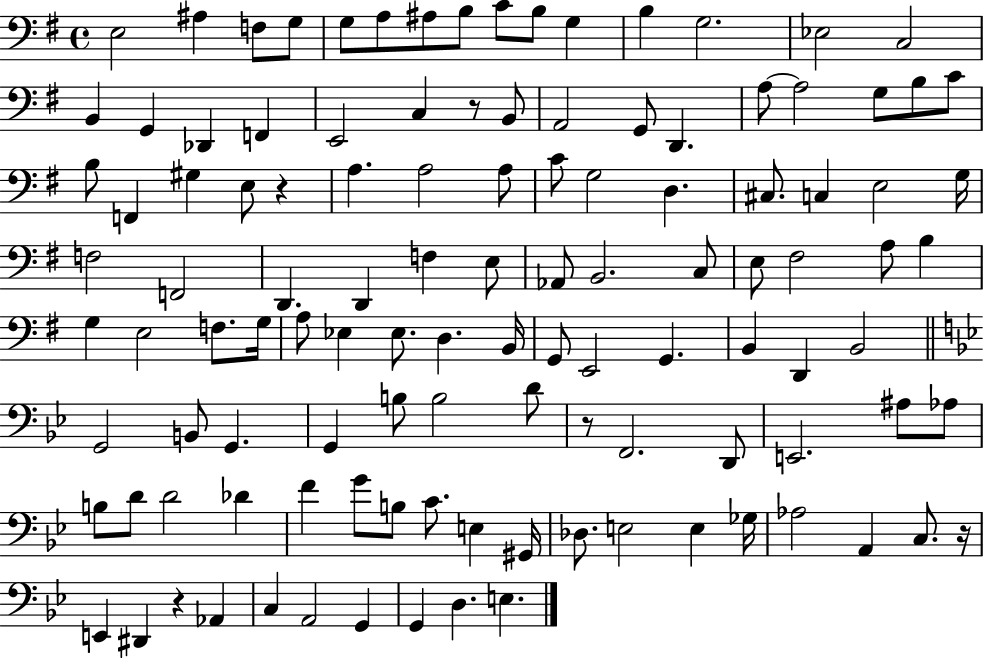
E3/h A#3/q F3/e G3/e G3/e A3/e A#3/e B3/e C4/e B3/e G3/q B3/q G3/h. Eb3/h C3/h B2/q G2/q Db2/q F2/q E2/h C3/q R/e B2/e A2/h G2/e D2/q. A3/e A3/h G3/e B3/e C4/e B3/e F2/q G#3/q E3/e R/q A3/q. A3/h A3/e C4/e G3/h D3/q. C#3/e. C3/q E3/h G3/s F3/h F2/h D2/q. D2/q F3/q E3/e Ab2/e B2/h. C3/e E3/e F#3/h A3/e B3/q G3/q E3/h F3/e. G3/s A3/e Eb3/q Eb3/e. D3/q. B2/s G2/e E2/h G2/q. B2/q D2/q B2/h G2/h B2/e G2/q. G2/q B3/e B3/h D4/e R/e F2/h. D2/e E2/h. A#3/e Ab3/e B3/e D4/e D4/h Db4/q F4/q G4/e B3/e C4/e. E3/q G#2/s Db3/e. E3/h E3/q Gb3/s Ab3/h A2/q C3/e. R/s E2/q D#2/q R/q Ab2/q C3/q A2/h G2/q G2/q D3/q. E3/q.